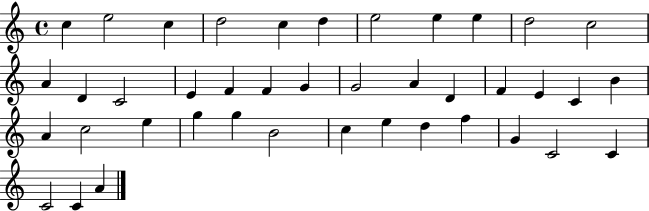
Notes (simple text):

C5/q E5/h C5/q D5/h C5/q D5/q E5/h E5/q E5/q D5/h C5/h A4/q D4/q C4/h E4/q F4/q F4/q G4/q G4/h A4/q D4/q F4/q E4/q C4/q B4/q A4/q C5/h E5/q G5/q G5/q B4/h C5/q E5/q D5/q F5/q G4/q C4/h C4/q C4/h C4/q A4/q